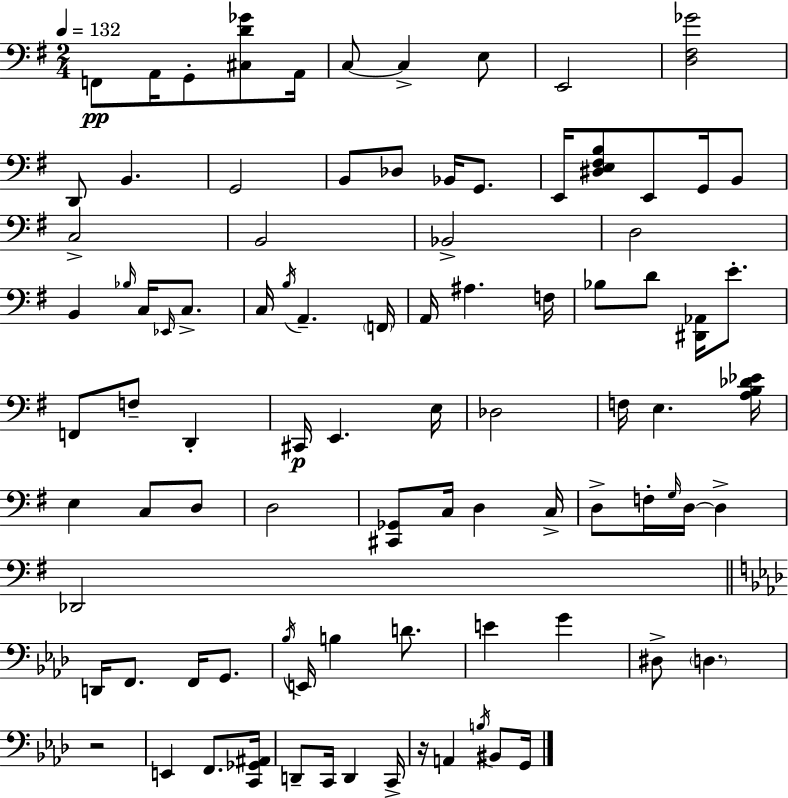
{
  \clef bass
  \numericTimeSignature
  \time 2/4
  \key e \minor
  \tempo 4 = 132
  f,8\pp a,16 g,8-. <cis d' ges'>8 a,16 | c8~ c4-> e8 | e,2 | <d fis ges'>2 | \break d,8 b,4. | g,2 | b,8 des8 bes,16 g,8. | e,16 <dis e fis b>8 e,8 g,16 b,8 | \break c2-> | b,2 | bes,2-> | d2 | \break b,4 \grace { bes16 } c16 \grace { ees,16 } c8.-> | c16 \acciaccatura { b16 } a,4.-- \parenthesize f,16 | a,16 ais4. f16 | bes8 d'8 <dis, aes,>16 e'8.-. | \break f,8 f8-- d,4-. | cis,16\p e,4. e16 | des2 | f16 e4. <a b des' ees'>16 | \break e4 c8 d8 | d2 | <cis, ges,>8 c16 d4 c16-> | d8-> f16-. \grace { g16 } d16~ d4-> | \break des,2 | \bar "||" \break \key aes \major d,16 f,8. f,16 g,8. | \acciaccatura { bes16 } e,16 b4 d'8. | e'4 g'4 | dis8-> \parenthesize d4. | \break r2 | e,4 f,8. <c, ges, ais,>16 | d,8-- c,16 d,4 c,16-> | r16 a,4 \acciaccatura { b16 } bis,8 g,16 | \break \bar "|."
}